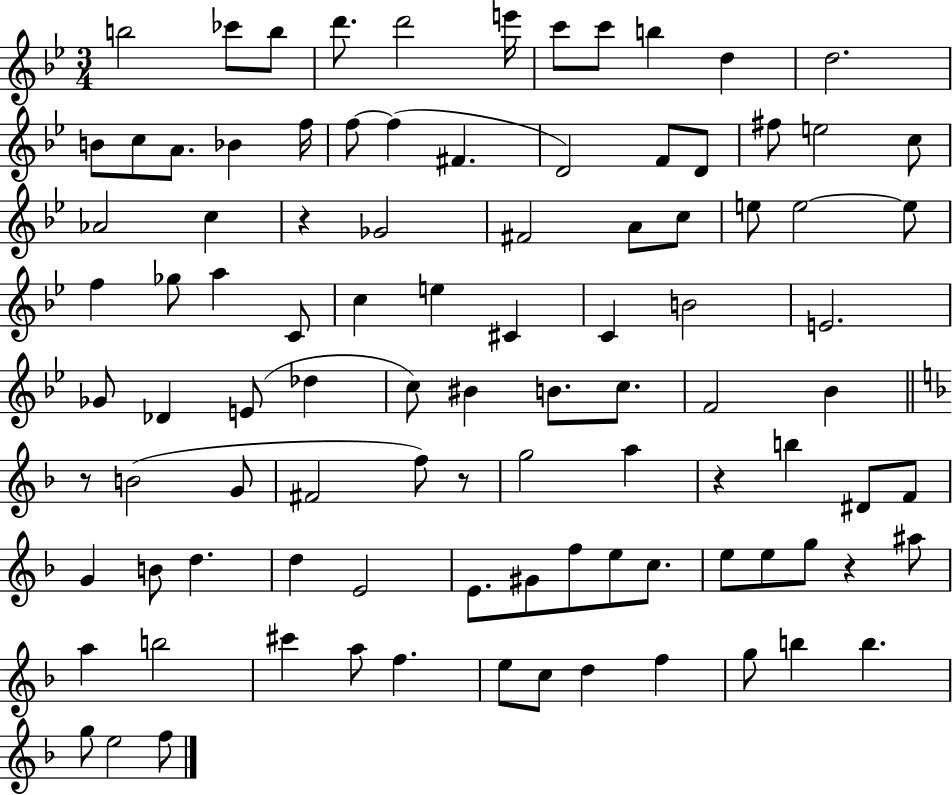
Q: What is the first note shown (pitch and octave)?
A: B5